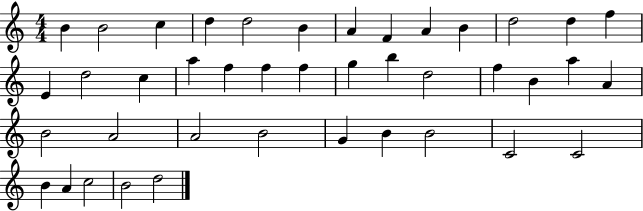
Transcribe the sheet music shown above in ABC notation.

X:1
T:
M:4/4
L:1/8
K:C
B2 B4 c2 | d2 d4 B2 | A2 F2 A2 B2 | d4 d2 f2 |
E2 d4 c2 | a2 f2 f2 f2 | g2 b2 d4 | f2 B2 a2 A2 |
B4 A4 | A4 B4 | G2 B2 B4 | C4 C4 |
B2 A2 c4 | B4 d4 |]